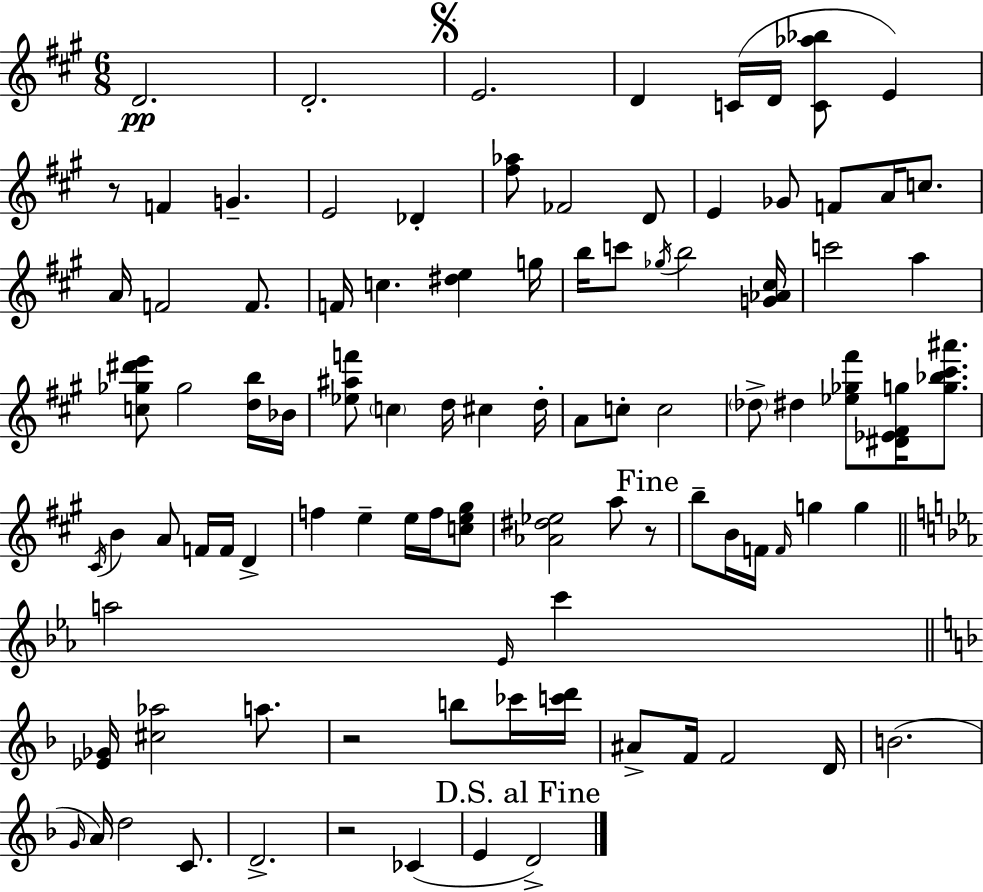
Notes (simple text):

D4/h. D4/h. E4/h. D4/q C4/s D4/s [C4,Ab5,Bb5]/e E4/q R/e F4/q G4/q. E4/h Db4/q [F#5,Ab5]/e Fb4/h D4/e E4/q Gb4/e F4/e A4/s C5/e. A4/s F4/h F4/e. F4/s C5/q. [D#5,E5]/q G5/s B5/s C6/e {Gb5/s} B5/h [G4,Ab4,C#5]/s C6/h A5/q [C5,Gb5,D#6,E6]/e Gb5/h [D5,B5]/s Bb4/s [Eb5,A#5,F6]/e C5/q D5/s C#5/q D5/s A4/e C5/e C5/h Db5/e D#5/q [Eb5,Gb5,F#6]/e [D#4,Eb4,F#4,G5]/s [G5,Bb5,C#6,A#6]/e. {C#4/s} B4/q A4/e F4/s F4/s D4/q F5/q E5/q E5/s F5/s [C5,E5,G#5]/e [Ab4,D#5,Eb5]/h A5/e R/e B5/e B4/s F4/s {F4/s} G5/q G5/q A5/h {Eb4/s} C6/q [Eb4,Gb4]/s [C#5,Ab5]/h A5/e. R/h B5/e Cb6/s [C6,D6]/s A#4/e F4/s F4/h D4/s B4/h. {G4/s} A4/s D5/h C4/e. D4/h. R/h Cb4/q E4/q D4/h